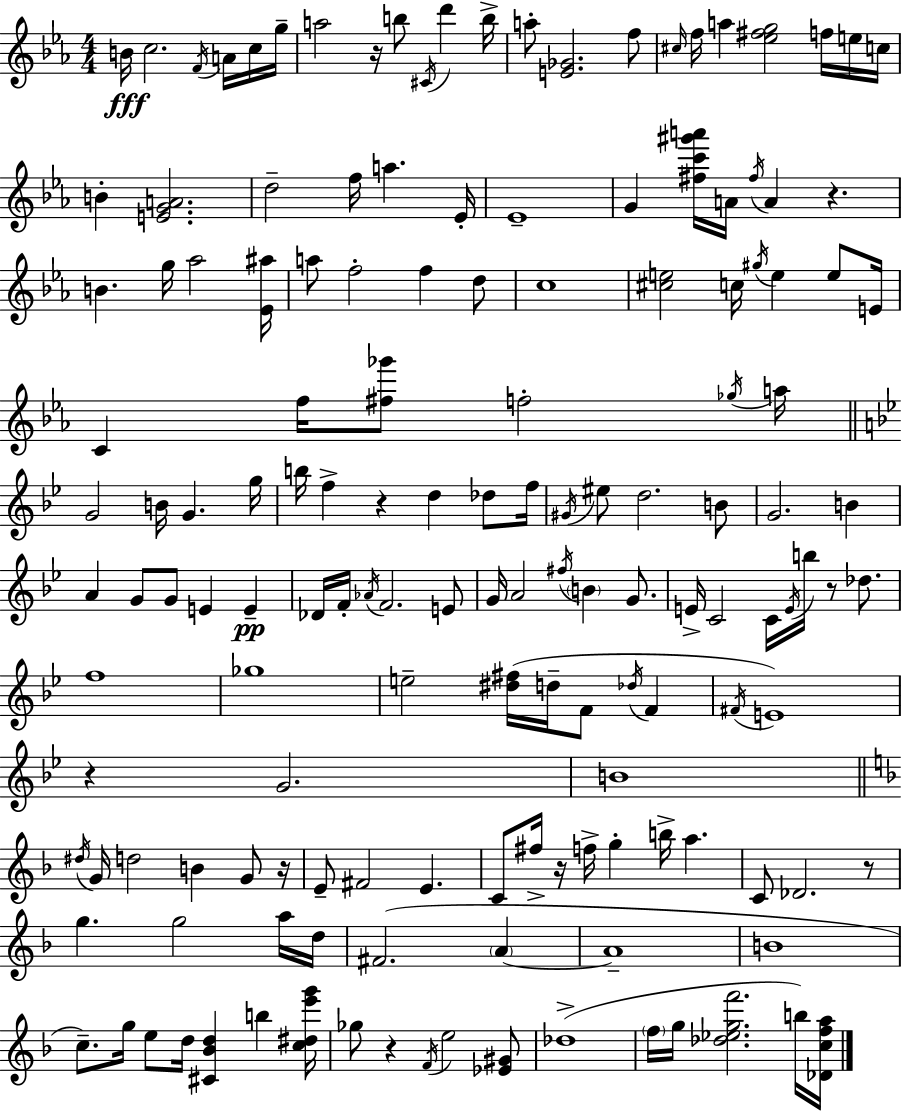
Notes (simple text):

B4/s C5/h. {F4/s} A4/s C5/s G5/s A5/h R/s B5/e {C#4/s} D6/q B5/s A5/e [E4,Gb4]/h. F5/e {C#5/s} F5/s A5/q [Eb5,F#5,G5]/h F5/s E5/s C5/s B4/q [E4,G4,A4]/h. D5/h F5/s A5/q. Eb4/s Eb4/w G4/q [F#5,C6,G#6,A6]/s A4/s {F#5/s} A4/q R/q. B4/q. G5/s Ab5/h [Eb4,A#5]/s A5/e F5/h F5/q D5/e C5/w [C#5,E5]/h C5/s {G#5/s} E5/q E5/e E4/s C4/q F5/s [F#5,Gb6]/e F5/h {Gb5/s} A5/s G4/h B4/s G4/q. G5/s B5/s F5/q R/q D5/q Db5/e F5/s {G#4/s} E#5/e D5/h. B4/e G4/h. B4/q A4/q G4/e G4/e E4/q E4/q Db4/s F4/s {Ab4/s} F4/h. E4/e G4/s A4/h {F#5/s} B4/q G4/e. E4/s C4/h C4/s {E4/s} B5/s R/e Db5/e. F5/w Gb5/w E5/h [D#5,F#5]/s D5/s F4/e {Db5/s} F4/q {F#4/s} E4/w R/q G4/h. B4/w {D#5/s} G4/s D5/h B4/q G4/e R/s E4/e F#4/h E4/q. C4/e F#5/s R/s F5/s G5/q B5/s A5/q. C4/e Db4/h. R/e G5/q. G5/h A5/s D5/s F#4/h. A4/q A4/w B4/w C5/e. G5/s E5/e D5/s [C#4,Bb4,D5]/q B5/q [C5,D#5,E6,G6]/s Gb5/e R/q {F4/s} E5/h [Eb4,G#4]/e Db5/w F5/s G5/s [Db5,Eb5,G5,F6]/h. B5/s [Db4,C5,F5,A5]/s